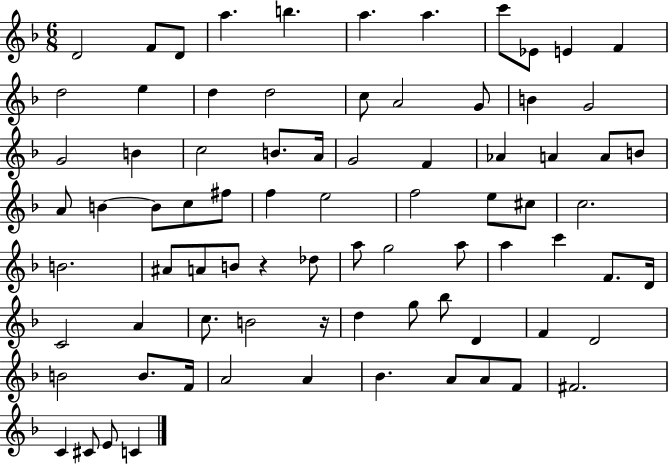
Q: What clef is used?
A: treble